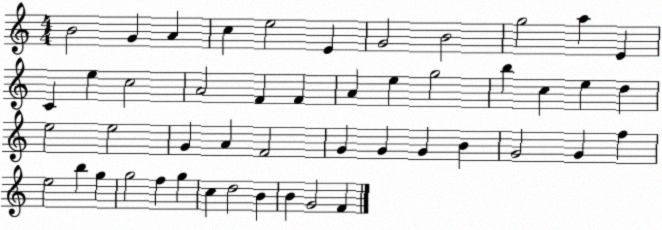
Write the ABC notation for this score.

X:1
T:
M:4/4
L:1/8
K:C
B4 G2 A2 | c2 e4 E2 | G4 B4 | g4 a2 E2 |
C2 e2 c4 | A4 F2 F2 | A2 e2 g4 | b2 c2 e2 d2 |
e4 e4 | G2 A2 F4 | G2 G2 G2 B2 | G4 G2 f2 |
e4 b2 g2 | g4 f2 g2 | c2 d4 B2 | B2 G4 F2 |]